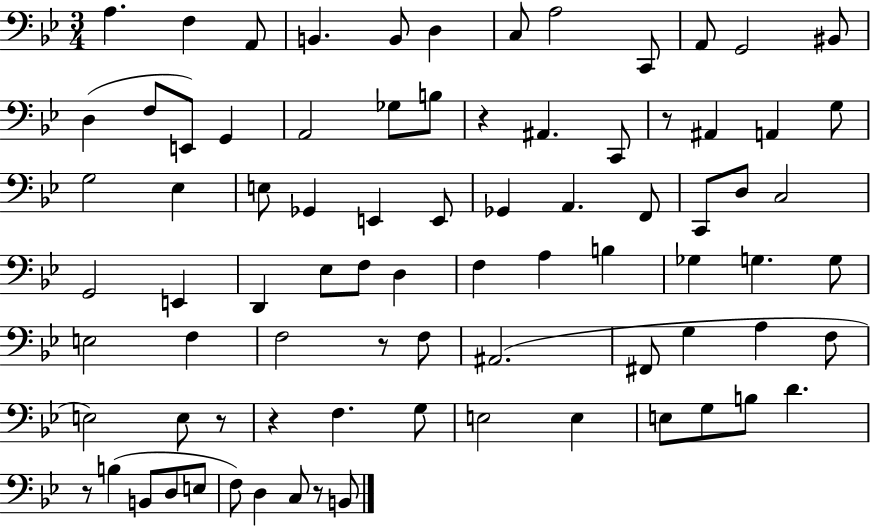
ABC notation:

X:1
T:
M:3/4
L:1/8
K:Bb clef=bass
A,3 F,2 A,, | =B,,3 =B,, D,2 | C, A,4 C,, | A,, G,,4 ^B,, |
(D,2 F, =E,,) G,,2 | A,,4 _G, =B, | z2 ^A,,3 C,, | z ^A,,2 =A,,2 G, |
G,4 E,2 | =E, _G,,2 =E,,2 =E,, | _G,,2 A,,3 F,, | C,, D, C,4 |
G,,4 =E,,2 | D,,2 E, F, D,2 | F,2 A,2 =B,2 | _G,2 =G,3 =G, |
=E,4 F,2 | F,4 z F, | (^A,,6 | ^F,, G,2 A,2 =F, |
=E,4) =E, z | z2 F,3 G, | =E,4 =E,2 | =E, G, =B, D3 |
z (=B,2 =B,, D, =E, | F,) D,2 C, z =B,, |]